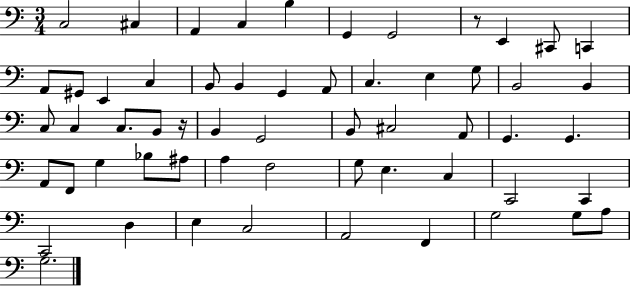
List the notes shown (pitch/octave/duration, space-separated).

C3/h C#3/q A2/q C3/q B3/q G2/q G2/h R/e E2/q C#2/e C2/q A2/e G#2/e E2/q C3/q B2/e B2/q G2/q A2/e C3/q. E3/q G3/e B2/h B2/q C3/e C3/q C3/e. B2/e R/s B2/q G2/h B2/e C#3/h A2/e G2/q. G2/q. A2/e F2/e G3/q Bb3/e A#3/e A3/q F3/h G3/e E3/q. C3/q C2/h C2/q C2/h D3/q E3/q C3/h A2/h F2/q G3/h G3/e A3/e G3/h.